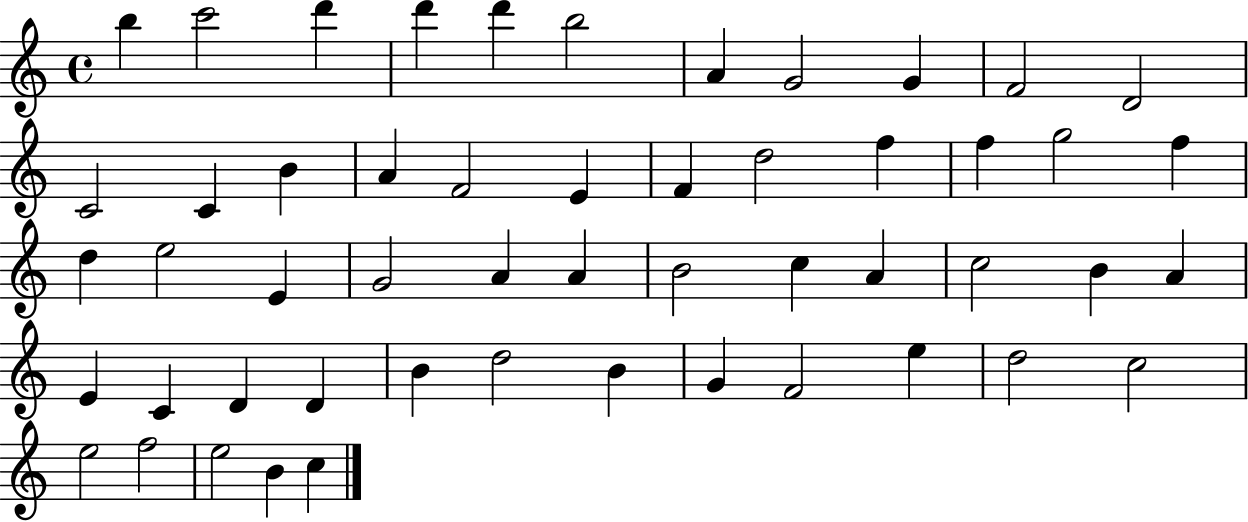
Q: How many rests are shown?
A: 0